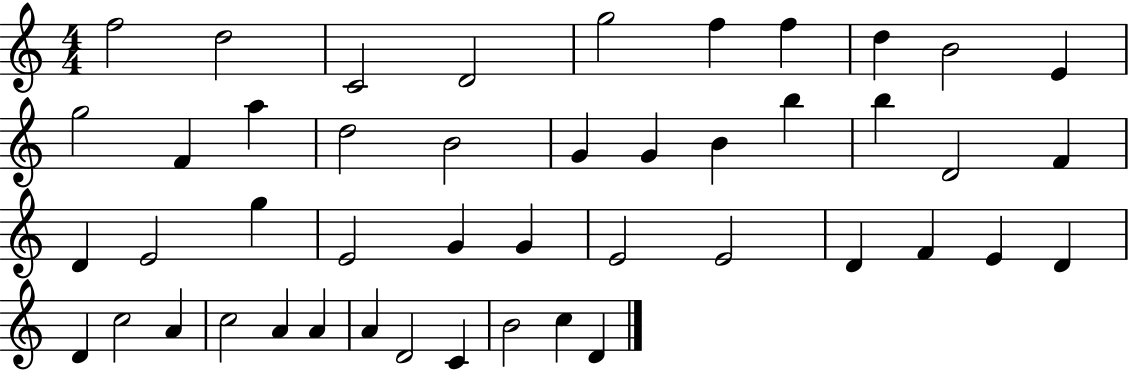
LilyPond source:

{
  \clef treble
  \numericTimeSignature
  \time 4/4
  \key c \major
  f''2 d''2 | c'2 d'2 | g''2 f''4 f''4 | d''4 b'2 e'4 | \break g''2 f'4 a''4 | d''2 b'2 | g'4 g'4 b'4 b''4 | b''4 d'2 f'4 | \break d'4 e'2 g''4 | e'2 g'4 g'4 | e'2 e'2 | d'4 f'4 e'4 d'4 | \break d'4 c''2 a'4 | c''2 a'4 a'4 | a'4 d'2 c'4 | b'2 c''4 d'4 | \break \bar "|."
}